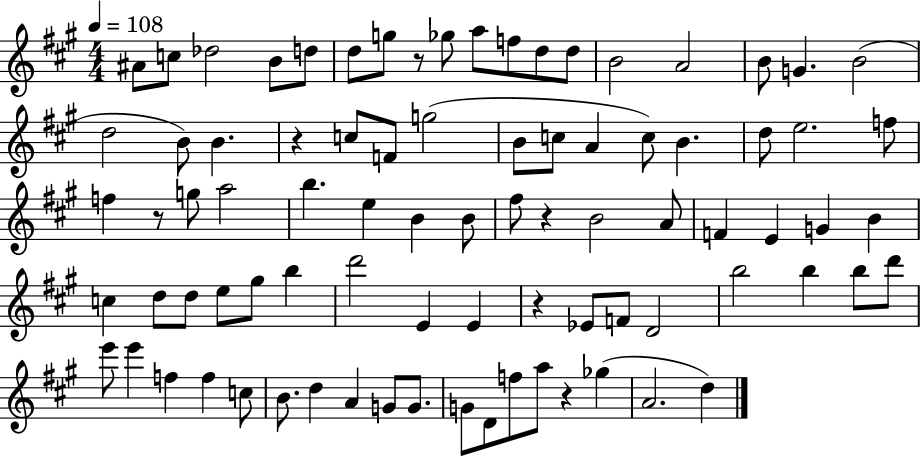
{
  \clef treble
  \numericTimeSignature
  \time 4/4
  \key a \major
  \tempo 4 = 108
  ais'8 c''8 des''2 b'8 d''8 | d''8 g''8 r8 ges''8 a''8 f''8 d''8 d''8 | b'2 a'2 | b'8 g'4. b'2( | \break d''2 b'8) b'4. | r4 c''8 f'8 g''2( | b'8 c''8 a'4 c''8) b'4. | d''8 e''2. f''8 | \break f''4 r8 g''8 a''2 | b''4. e''4 b'4 b'8 | fis''8 r4 b'2 a'8 | f'4 e'4 g'4 b'4 | \break c''4 d''8 d''8 e''8 gis''8 b''4 | d'''2 e'4 e'4 | r4 ees'8 f'8 d'2 | b''2 b''4 b''8 d'''8 | \break e'''8 e'''4 f''4 f''4 c''8 | b'8. d''4 a'4 g'8 g'8. | g'8 d'8 f''8 a''8 r4 ges''4( | a'2. d''4) | \break \bar "|."
}